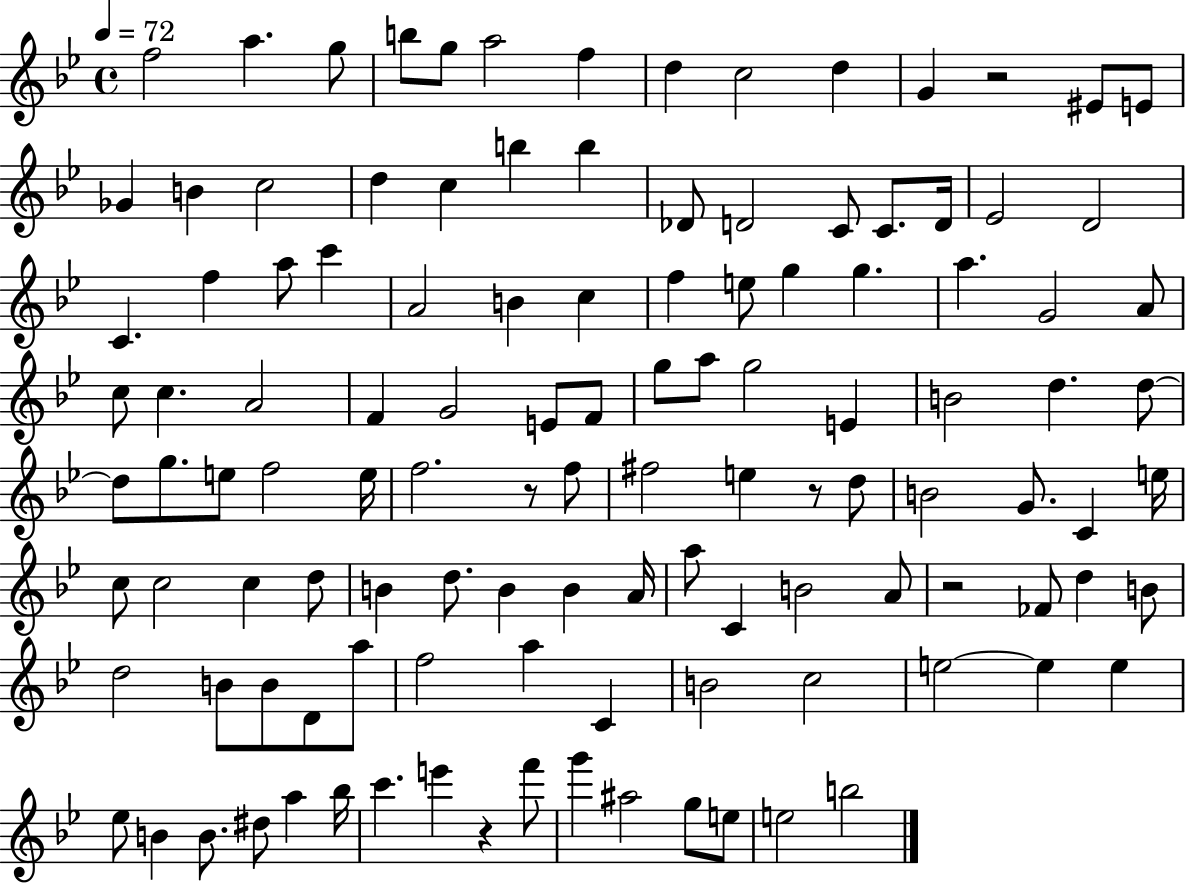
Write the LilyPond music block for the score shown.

{
  \clef treble
  \time 4/4
  \defaultTimeSignature
  \key bes \major
  \tempo 4 = 72
  f''2 a''4. g''8 | b''8 g''8 a''2 f''4 | d''4 c''2 d''4 | g'4 r2 eis'8 e'8 | \break ges'4 b'4 c''2 | d''4 c''4 b''4 b''4 | des'8 d'2 c'8 c'8. d'16 | ees'2 d'2 | \break c'4. f''4 a''8 c'''4 | a'2 b'4 c''4 | f''4 e''8 g''4 g''4. | a''4. g'2 a'8 | \break c''8 c''4. a'2 | f'4 g'2 e'8 f'8 | g''8 a''8 g''2 e'4 | b'2 d''4. d''8~ | \break d''8 g''8. e''8 f''2 e''16 | f''2. r8 f''8 | fis''2 e''4 r8 d''8 | b'2 g'8. c'4 e''16 | \break c''8 c''2 c''4 d''8 | b'4 d''8. b'4 b'4 a'16 | a''8 c'4 b'2 a'8 | r2 fes'8 d''4 b'8 | \break d''2 b'8 b'8 d'8 a''8 | f''2 a''4 c'4 | b'2 c''2 | e''2~ e''4 e''4 | \break ees''8 b'4 b'8. dis''8 a''4 bes''16 | c'''4. e'''4 r4 f'''8 | g'''4 ais''2 g''8 e''8 | e''2 b''2 | \break \bar "|."
}